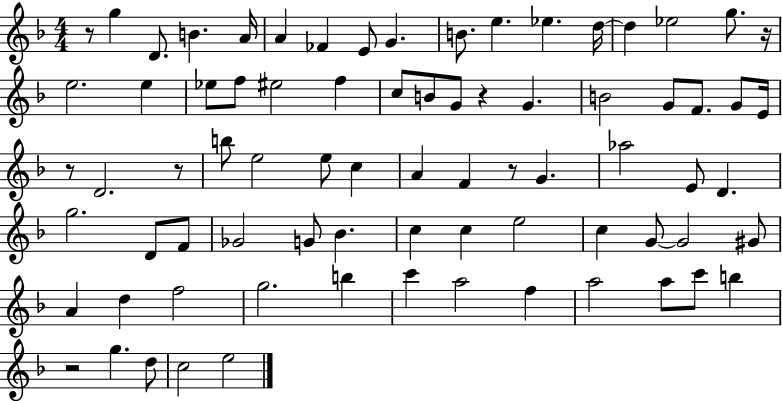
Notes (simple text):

R/e G5/q D4/e. B4/q. A4/s A4/q Fb4/q E4/e G4/q. B4/e. E5/q. Eb5/q. D5/s D5/q Eb5/h G5/e. R/s E5/h. E5/q Eb5/e F5/e E#5/h F5/q C5/e B4/e G4/e R/q G4/q. B4/h G4/e F4/e. G4/e E4/s R/e D4/h. R/e B5/e E5/h E5/e C5/q A4/q F4/q R/e G4/q. Ab5/h E4/e D4/q. G5/h. D4/e F4/e Gb4/h G4/e Bb4/q. C5/q C5/q E5/h C5/q G4/e G4/h G#4/e A4/q D5/q F5/h G5/h. B5/q C6/q A5/h F5/q A5/h A5/e C6/e B5/q R/h G5/q. D5/e C5/h E5/h